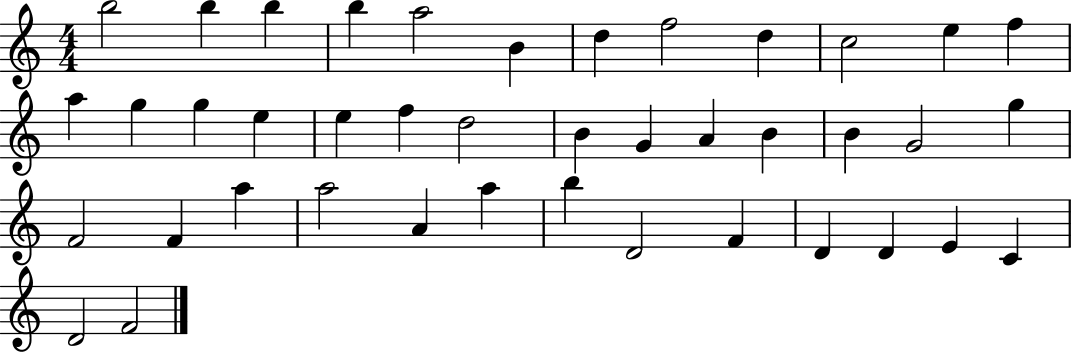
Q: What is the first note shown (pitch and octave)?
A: B5